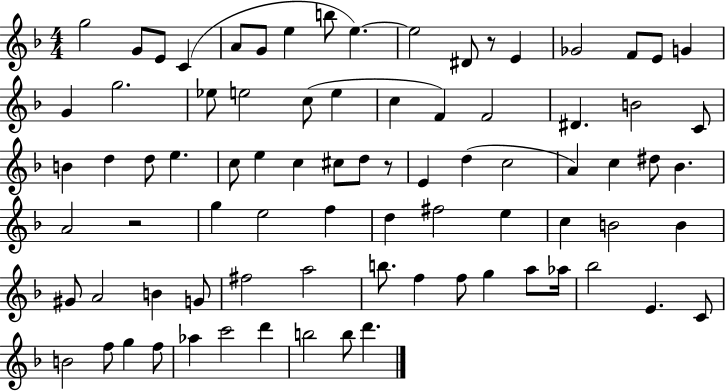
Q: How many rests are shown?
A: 3